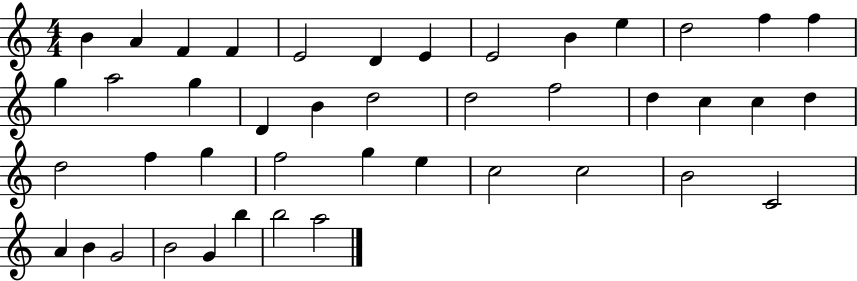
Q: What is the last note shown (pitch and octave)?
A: A5